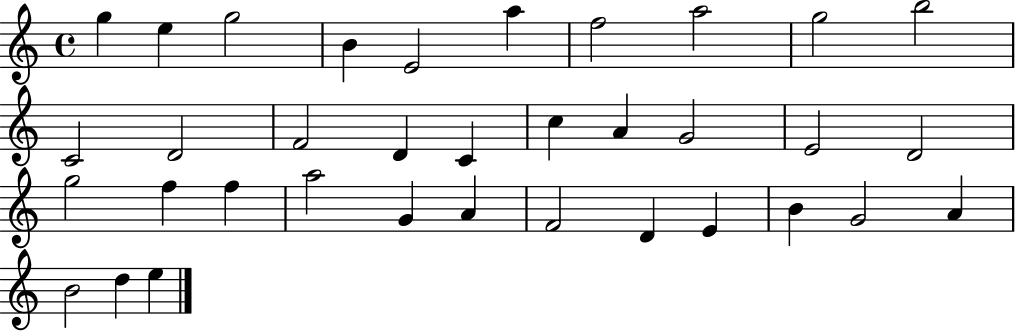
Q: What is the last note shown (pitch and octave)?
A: E5